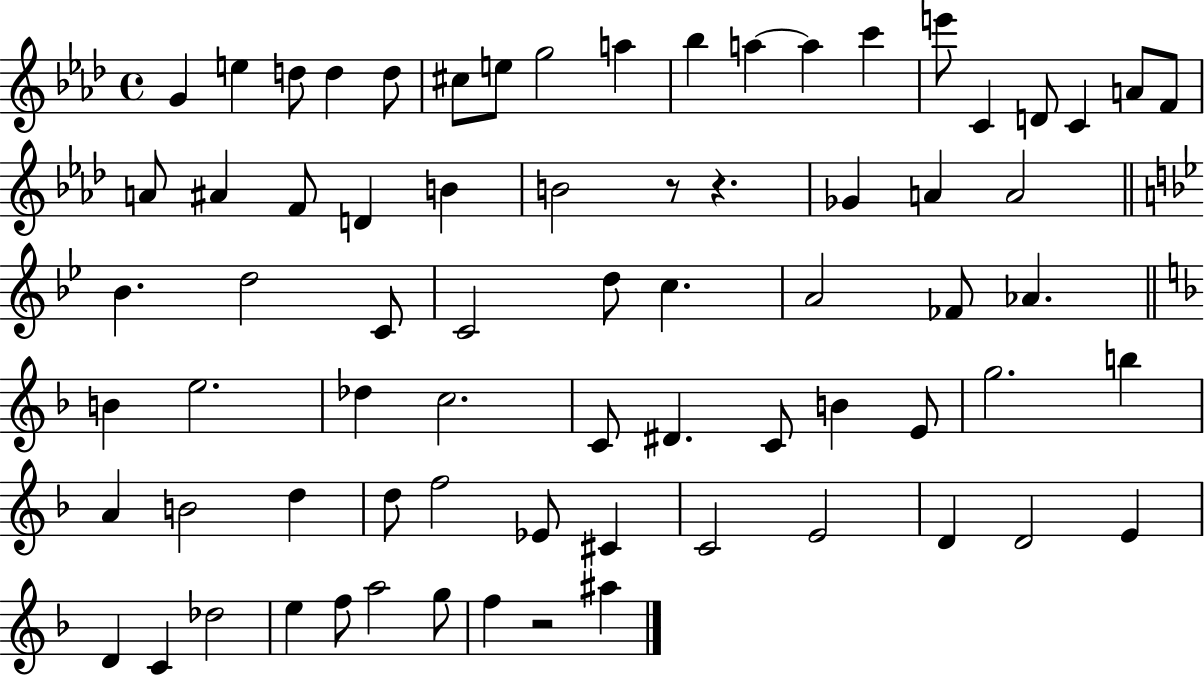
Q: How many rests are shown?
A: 3